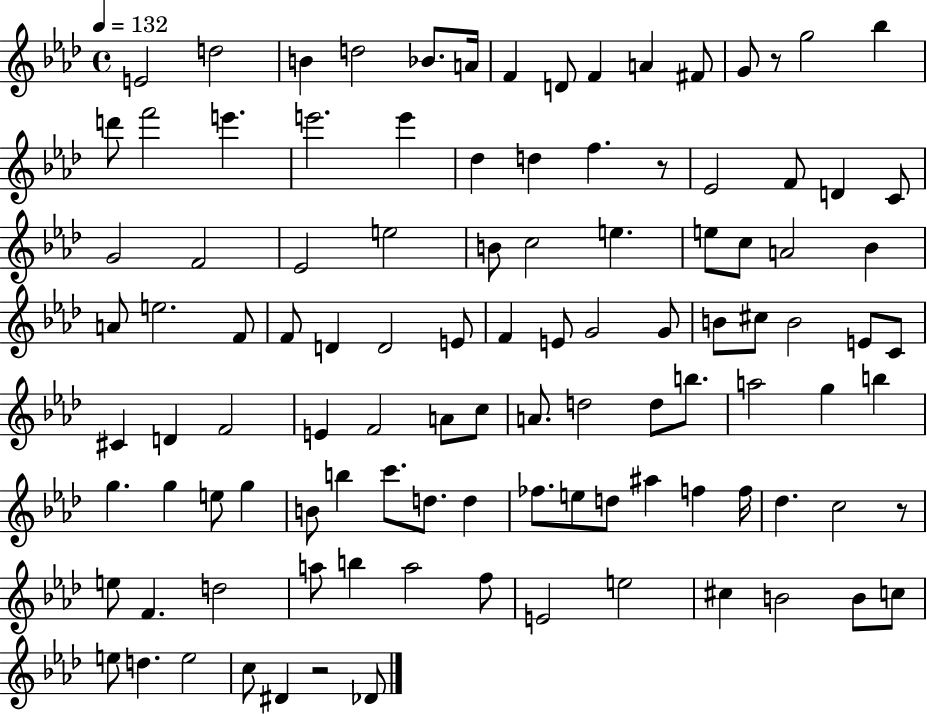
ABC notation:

X:1
T:
M:C
L:1/8
Q:1/4=132
K:Ab
=E4 =d4 | =B2 =d4 _B3/2 =A/2 | F2 =D F2 =A2 ^F | G z g4 b2 |
=d' f'4 =e'3 | =e'6 =e'2 | d2 =d2 f3 z | E4 F =D2 C |
G4 F4 | E4 =e4 | =B c4 =e3 | =e c =A4 B2 |
=A =e6 F | F =D2 =D4 =E | F2 =E G4 G | =B ^c =B4 =E =C |
^C2 =D2 F4 | =E2 F4 =A c | =A3/2 =d4 =d =b3/2 | =a4 g2 =b2 |
g3 g2 =e g2 | =B =b2 c'3/2 =d3/2 =d2 | _f3/2 =e =d ^a2 =f2 =f/2 | d3 c4 z |
=e F3 =d4 | =a =b2 =a4 f | =E4 =e4 | ^c2 =B4 =B =c |
=e =d3 =e4 | c ^D2 z4 _D |]